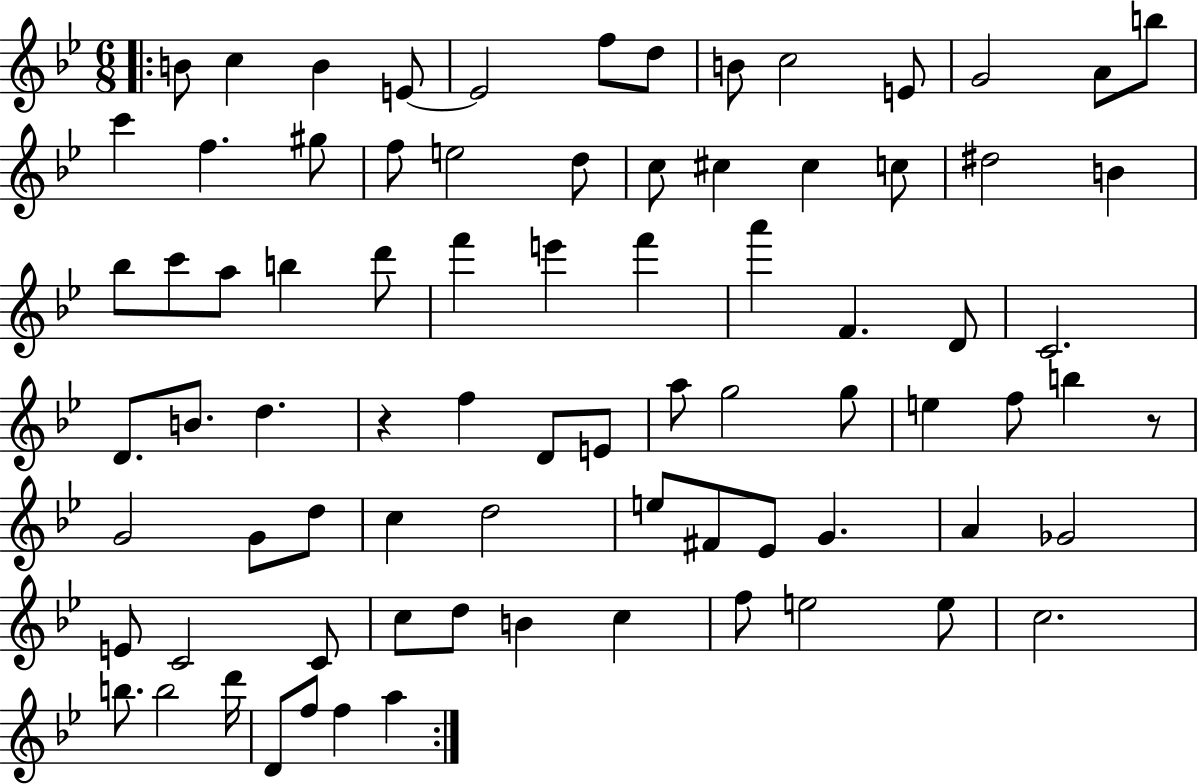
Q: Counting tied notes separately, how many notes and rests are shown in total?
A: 80